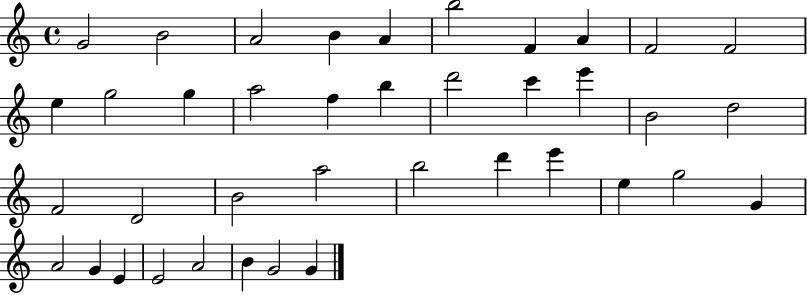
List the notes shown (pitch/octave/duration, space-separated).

G4/h B4/h A4/h B4/q A4/q B5/h F4/q A4/q F4/h F4/h E5/q G5/h G5/q A5/h F5/q B5/q D6/h C6/q E6/q B4/h D5/h F4/h D4/h B4/h A5/h B5/h D6/q E6/q E5/q G5/h G4/q A4/h G4/q E4/q E4/h A4/h B4/q G4/h G4/q